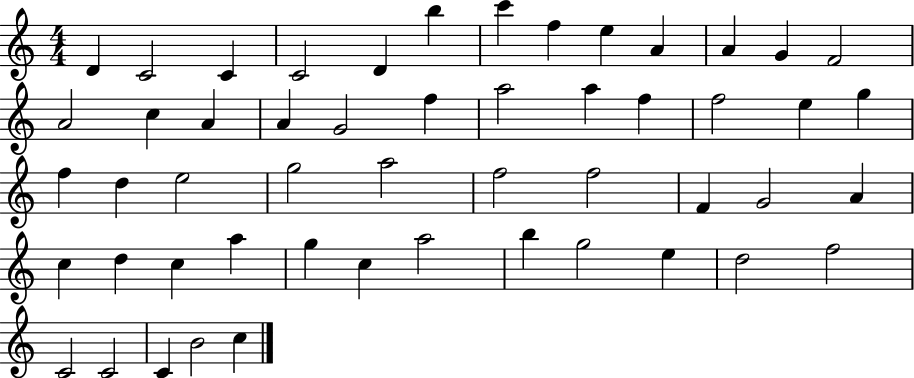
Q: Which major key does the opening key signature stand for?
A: C major